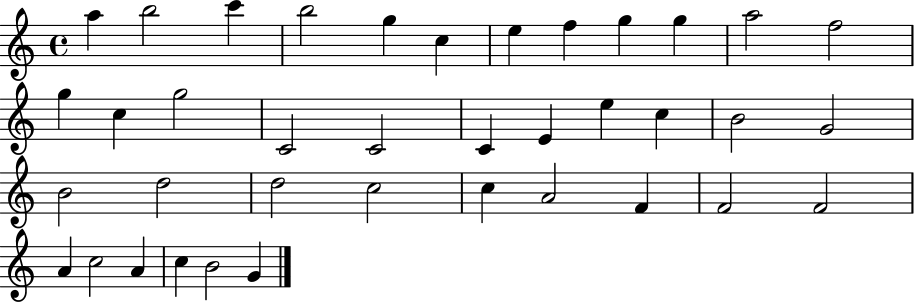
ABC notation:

X:1
T:
M:C
L:1/8
K:C
a2 b4 c'2 | b4 g2 c2 | e2 f2 g2 g2 | a4 f4 |
g2 c2 g4 | C4 C4 | C2 E2 e2 c2 | B4 G4 |
B4 d4 | d4 c4 | c2 A4 F2 | F4 F4 |
A2 c4 A2 | c2 B4 G2 |]